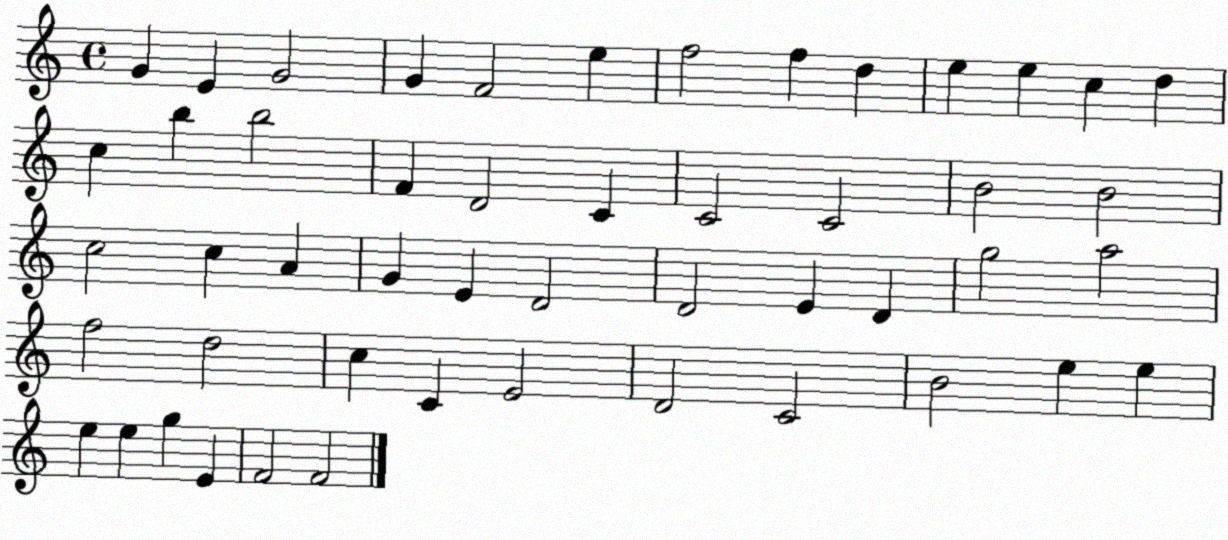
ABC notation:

X:1
T:
M:C
L:1/8
K:C
G2 E2 G4 | G2 F4 e2 | f4 f2 d2 | e2 e2 c2 d2 |
c2 b2 b4 | F2 D4 C2 | C4 C4 | B4 B4 |
c4 c2 A2 | G2 E2 D4 | D4 E2 D2 | g4 a4 |
f4 d4 | c2 C2 E4 | D4 C4 | B4 e2 e2 |
e2 e2 g2 E2 | F4 F4 |]